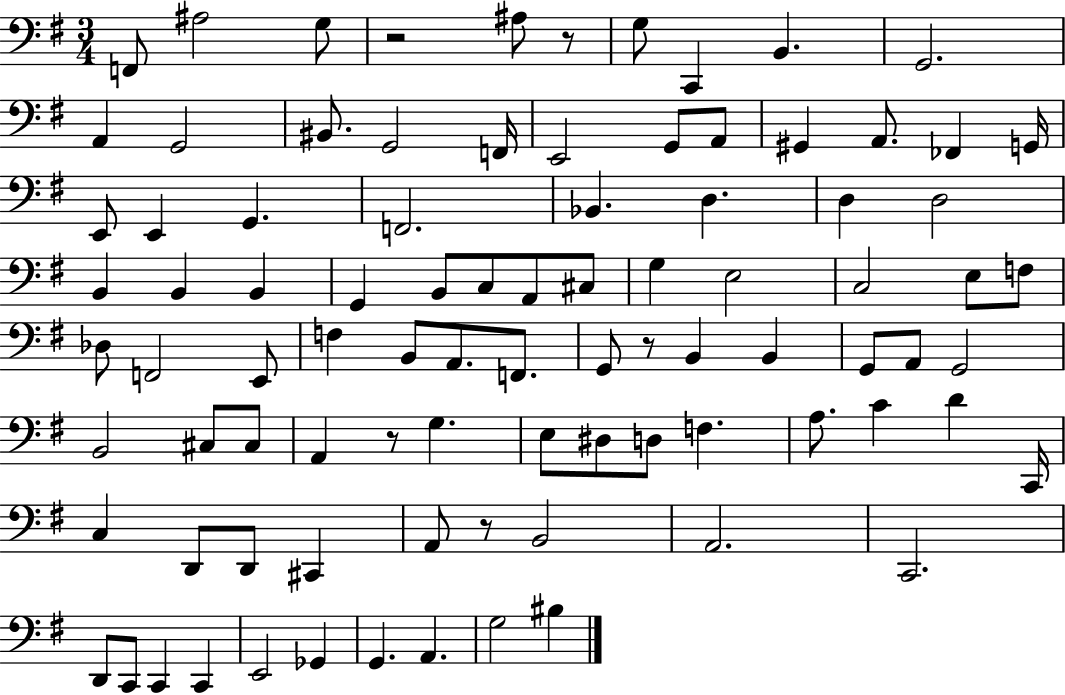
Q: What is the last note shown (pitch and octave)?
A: B#3